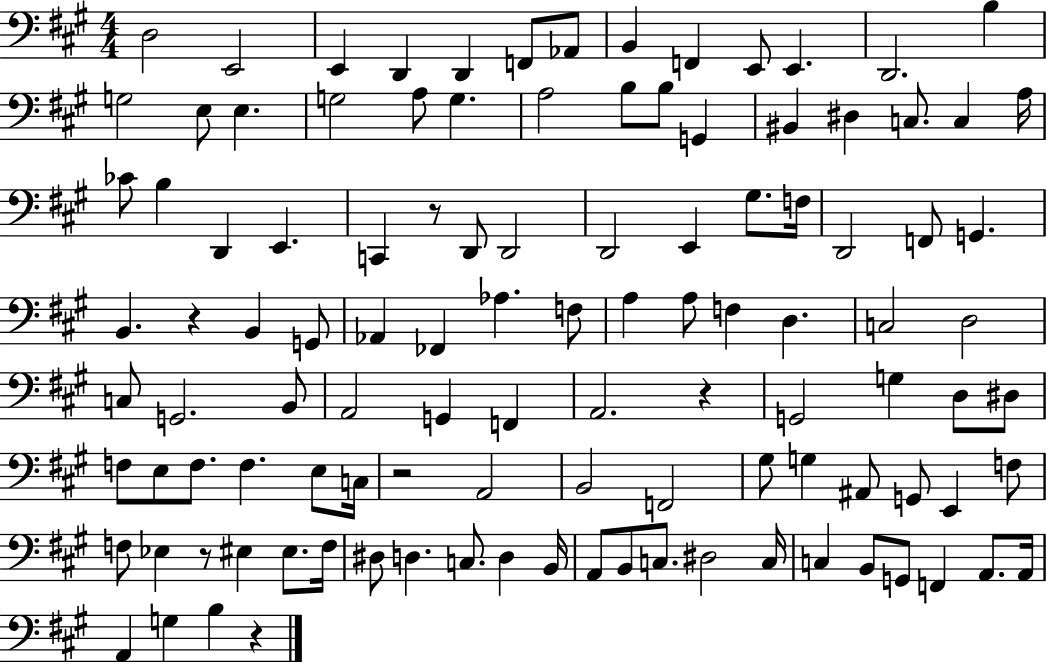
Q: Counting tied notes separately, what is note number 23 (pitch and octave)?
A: G2